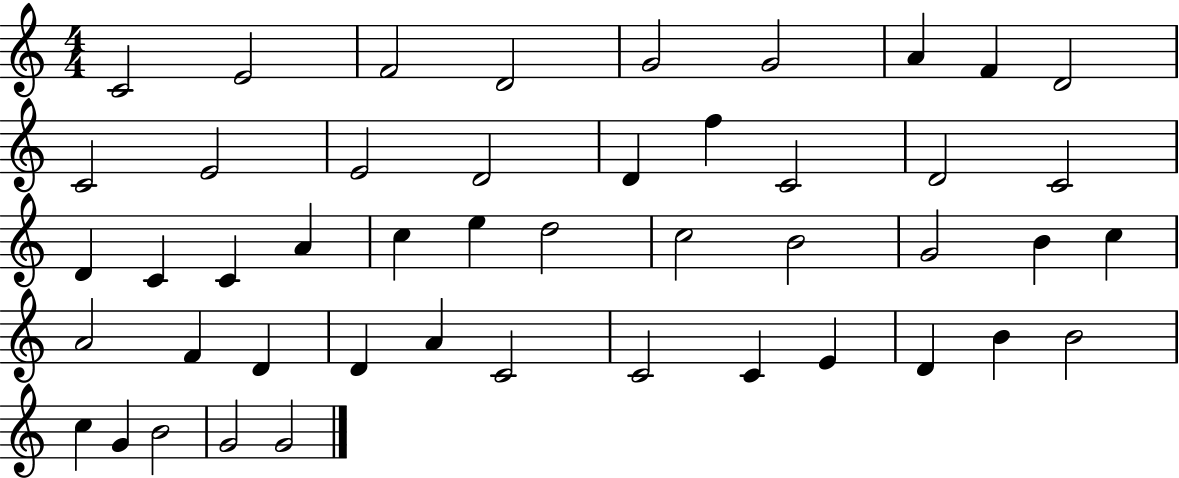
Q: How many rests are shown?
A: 0